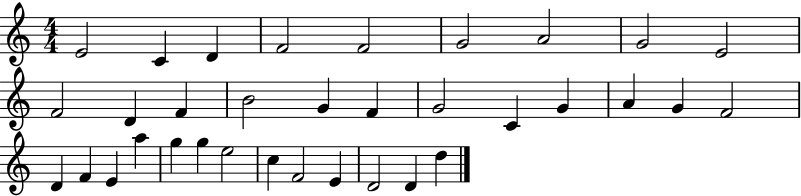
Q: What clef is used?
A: treble